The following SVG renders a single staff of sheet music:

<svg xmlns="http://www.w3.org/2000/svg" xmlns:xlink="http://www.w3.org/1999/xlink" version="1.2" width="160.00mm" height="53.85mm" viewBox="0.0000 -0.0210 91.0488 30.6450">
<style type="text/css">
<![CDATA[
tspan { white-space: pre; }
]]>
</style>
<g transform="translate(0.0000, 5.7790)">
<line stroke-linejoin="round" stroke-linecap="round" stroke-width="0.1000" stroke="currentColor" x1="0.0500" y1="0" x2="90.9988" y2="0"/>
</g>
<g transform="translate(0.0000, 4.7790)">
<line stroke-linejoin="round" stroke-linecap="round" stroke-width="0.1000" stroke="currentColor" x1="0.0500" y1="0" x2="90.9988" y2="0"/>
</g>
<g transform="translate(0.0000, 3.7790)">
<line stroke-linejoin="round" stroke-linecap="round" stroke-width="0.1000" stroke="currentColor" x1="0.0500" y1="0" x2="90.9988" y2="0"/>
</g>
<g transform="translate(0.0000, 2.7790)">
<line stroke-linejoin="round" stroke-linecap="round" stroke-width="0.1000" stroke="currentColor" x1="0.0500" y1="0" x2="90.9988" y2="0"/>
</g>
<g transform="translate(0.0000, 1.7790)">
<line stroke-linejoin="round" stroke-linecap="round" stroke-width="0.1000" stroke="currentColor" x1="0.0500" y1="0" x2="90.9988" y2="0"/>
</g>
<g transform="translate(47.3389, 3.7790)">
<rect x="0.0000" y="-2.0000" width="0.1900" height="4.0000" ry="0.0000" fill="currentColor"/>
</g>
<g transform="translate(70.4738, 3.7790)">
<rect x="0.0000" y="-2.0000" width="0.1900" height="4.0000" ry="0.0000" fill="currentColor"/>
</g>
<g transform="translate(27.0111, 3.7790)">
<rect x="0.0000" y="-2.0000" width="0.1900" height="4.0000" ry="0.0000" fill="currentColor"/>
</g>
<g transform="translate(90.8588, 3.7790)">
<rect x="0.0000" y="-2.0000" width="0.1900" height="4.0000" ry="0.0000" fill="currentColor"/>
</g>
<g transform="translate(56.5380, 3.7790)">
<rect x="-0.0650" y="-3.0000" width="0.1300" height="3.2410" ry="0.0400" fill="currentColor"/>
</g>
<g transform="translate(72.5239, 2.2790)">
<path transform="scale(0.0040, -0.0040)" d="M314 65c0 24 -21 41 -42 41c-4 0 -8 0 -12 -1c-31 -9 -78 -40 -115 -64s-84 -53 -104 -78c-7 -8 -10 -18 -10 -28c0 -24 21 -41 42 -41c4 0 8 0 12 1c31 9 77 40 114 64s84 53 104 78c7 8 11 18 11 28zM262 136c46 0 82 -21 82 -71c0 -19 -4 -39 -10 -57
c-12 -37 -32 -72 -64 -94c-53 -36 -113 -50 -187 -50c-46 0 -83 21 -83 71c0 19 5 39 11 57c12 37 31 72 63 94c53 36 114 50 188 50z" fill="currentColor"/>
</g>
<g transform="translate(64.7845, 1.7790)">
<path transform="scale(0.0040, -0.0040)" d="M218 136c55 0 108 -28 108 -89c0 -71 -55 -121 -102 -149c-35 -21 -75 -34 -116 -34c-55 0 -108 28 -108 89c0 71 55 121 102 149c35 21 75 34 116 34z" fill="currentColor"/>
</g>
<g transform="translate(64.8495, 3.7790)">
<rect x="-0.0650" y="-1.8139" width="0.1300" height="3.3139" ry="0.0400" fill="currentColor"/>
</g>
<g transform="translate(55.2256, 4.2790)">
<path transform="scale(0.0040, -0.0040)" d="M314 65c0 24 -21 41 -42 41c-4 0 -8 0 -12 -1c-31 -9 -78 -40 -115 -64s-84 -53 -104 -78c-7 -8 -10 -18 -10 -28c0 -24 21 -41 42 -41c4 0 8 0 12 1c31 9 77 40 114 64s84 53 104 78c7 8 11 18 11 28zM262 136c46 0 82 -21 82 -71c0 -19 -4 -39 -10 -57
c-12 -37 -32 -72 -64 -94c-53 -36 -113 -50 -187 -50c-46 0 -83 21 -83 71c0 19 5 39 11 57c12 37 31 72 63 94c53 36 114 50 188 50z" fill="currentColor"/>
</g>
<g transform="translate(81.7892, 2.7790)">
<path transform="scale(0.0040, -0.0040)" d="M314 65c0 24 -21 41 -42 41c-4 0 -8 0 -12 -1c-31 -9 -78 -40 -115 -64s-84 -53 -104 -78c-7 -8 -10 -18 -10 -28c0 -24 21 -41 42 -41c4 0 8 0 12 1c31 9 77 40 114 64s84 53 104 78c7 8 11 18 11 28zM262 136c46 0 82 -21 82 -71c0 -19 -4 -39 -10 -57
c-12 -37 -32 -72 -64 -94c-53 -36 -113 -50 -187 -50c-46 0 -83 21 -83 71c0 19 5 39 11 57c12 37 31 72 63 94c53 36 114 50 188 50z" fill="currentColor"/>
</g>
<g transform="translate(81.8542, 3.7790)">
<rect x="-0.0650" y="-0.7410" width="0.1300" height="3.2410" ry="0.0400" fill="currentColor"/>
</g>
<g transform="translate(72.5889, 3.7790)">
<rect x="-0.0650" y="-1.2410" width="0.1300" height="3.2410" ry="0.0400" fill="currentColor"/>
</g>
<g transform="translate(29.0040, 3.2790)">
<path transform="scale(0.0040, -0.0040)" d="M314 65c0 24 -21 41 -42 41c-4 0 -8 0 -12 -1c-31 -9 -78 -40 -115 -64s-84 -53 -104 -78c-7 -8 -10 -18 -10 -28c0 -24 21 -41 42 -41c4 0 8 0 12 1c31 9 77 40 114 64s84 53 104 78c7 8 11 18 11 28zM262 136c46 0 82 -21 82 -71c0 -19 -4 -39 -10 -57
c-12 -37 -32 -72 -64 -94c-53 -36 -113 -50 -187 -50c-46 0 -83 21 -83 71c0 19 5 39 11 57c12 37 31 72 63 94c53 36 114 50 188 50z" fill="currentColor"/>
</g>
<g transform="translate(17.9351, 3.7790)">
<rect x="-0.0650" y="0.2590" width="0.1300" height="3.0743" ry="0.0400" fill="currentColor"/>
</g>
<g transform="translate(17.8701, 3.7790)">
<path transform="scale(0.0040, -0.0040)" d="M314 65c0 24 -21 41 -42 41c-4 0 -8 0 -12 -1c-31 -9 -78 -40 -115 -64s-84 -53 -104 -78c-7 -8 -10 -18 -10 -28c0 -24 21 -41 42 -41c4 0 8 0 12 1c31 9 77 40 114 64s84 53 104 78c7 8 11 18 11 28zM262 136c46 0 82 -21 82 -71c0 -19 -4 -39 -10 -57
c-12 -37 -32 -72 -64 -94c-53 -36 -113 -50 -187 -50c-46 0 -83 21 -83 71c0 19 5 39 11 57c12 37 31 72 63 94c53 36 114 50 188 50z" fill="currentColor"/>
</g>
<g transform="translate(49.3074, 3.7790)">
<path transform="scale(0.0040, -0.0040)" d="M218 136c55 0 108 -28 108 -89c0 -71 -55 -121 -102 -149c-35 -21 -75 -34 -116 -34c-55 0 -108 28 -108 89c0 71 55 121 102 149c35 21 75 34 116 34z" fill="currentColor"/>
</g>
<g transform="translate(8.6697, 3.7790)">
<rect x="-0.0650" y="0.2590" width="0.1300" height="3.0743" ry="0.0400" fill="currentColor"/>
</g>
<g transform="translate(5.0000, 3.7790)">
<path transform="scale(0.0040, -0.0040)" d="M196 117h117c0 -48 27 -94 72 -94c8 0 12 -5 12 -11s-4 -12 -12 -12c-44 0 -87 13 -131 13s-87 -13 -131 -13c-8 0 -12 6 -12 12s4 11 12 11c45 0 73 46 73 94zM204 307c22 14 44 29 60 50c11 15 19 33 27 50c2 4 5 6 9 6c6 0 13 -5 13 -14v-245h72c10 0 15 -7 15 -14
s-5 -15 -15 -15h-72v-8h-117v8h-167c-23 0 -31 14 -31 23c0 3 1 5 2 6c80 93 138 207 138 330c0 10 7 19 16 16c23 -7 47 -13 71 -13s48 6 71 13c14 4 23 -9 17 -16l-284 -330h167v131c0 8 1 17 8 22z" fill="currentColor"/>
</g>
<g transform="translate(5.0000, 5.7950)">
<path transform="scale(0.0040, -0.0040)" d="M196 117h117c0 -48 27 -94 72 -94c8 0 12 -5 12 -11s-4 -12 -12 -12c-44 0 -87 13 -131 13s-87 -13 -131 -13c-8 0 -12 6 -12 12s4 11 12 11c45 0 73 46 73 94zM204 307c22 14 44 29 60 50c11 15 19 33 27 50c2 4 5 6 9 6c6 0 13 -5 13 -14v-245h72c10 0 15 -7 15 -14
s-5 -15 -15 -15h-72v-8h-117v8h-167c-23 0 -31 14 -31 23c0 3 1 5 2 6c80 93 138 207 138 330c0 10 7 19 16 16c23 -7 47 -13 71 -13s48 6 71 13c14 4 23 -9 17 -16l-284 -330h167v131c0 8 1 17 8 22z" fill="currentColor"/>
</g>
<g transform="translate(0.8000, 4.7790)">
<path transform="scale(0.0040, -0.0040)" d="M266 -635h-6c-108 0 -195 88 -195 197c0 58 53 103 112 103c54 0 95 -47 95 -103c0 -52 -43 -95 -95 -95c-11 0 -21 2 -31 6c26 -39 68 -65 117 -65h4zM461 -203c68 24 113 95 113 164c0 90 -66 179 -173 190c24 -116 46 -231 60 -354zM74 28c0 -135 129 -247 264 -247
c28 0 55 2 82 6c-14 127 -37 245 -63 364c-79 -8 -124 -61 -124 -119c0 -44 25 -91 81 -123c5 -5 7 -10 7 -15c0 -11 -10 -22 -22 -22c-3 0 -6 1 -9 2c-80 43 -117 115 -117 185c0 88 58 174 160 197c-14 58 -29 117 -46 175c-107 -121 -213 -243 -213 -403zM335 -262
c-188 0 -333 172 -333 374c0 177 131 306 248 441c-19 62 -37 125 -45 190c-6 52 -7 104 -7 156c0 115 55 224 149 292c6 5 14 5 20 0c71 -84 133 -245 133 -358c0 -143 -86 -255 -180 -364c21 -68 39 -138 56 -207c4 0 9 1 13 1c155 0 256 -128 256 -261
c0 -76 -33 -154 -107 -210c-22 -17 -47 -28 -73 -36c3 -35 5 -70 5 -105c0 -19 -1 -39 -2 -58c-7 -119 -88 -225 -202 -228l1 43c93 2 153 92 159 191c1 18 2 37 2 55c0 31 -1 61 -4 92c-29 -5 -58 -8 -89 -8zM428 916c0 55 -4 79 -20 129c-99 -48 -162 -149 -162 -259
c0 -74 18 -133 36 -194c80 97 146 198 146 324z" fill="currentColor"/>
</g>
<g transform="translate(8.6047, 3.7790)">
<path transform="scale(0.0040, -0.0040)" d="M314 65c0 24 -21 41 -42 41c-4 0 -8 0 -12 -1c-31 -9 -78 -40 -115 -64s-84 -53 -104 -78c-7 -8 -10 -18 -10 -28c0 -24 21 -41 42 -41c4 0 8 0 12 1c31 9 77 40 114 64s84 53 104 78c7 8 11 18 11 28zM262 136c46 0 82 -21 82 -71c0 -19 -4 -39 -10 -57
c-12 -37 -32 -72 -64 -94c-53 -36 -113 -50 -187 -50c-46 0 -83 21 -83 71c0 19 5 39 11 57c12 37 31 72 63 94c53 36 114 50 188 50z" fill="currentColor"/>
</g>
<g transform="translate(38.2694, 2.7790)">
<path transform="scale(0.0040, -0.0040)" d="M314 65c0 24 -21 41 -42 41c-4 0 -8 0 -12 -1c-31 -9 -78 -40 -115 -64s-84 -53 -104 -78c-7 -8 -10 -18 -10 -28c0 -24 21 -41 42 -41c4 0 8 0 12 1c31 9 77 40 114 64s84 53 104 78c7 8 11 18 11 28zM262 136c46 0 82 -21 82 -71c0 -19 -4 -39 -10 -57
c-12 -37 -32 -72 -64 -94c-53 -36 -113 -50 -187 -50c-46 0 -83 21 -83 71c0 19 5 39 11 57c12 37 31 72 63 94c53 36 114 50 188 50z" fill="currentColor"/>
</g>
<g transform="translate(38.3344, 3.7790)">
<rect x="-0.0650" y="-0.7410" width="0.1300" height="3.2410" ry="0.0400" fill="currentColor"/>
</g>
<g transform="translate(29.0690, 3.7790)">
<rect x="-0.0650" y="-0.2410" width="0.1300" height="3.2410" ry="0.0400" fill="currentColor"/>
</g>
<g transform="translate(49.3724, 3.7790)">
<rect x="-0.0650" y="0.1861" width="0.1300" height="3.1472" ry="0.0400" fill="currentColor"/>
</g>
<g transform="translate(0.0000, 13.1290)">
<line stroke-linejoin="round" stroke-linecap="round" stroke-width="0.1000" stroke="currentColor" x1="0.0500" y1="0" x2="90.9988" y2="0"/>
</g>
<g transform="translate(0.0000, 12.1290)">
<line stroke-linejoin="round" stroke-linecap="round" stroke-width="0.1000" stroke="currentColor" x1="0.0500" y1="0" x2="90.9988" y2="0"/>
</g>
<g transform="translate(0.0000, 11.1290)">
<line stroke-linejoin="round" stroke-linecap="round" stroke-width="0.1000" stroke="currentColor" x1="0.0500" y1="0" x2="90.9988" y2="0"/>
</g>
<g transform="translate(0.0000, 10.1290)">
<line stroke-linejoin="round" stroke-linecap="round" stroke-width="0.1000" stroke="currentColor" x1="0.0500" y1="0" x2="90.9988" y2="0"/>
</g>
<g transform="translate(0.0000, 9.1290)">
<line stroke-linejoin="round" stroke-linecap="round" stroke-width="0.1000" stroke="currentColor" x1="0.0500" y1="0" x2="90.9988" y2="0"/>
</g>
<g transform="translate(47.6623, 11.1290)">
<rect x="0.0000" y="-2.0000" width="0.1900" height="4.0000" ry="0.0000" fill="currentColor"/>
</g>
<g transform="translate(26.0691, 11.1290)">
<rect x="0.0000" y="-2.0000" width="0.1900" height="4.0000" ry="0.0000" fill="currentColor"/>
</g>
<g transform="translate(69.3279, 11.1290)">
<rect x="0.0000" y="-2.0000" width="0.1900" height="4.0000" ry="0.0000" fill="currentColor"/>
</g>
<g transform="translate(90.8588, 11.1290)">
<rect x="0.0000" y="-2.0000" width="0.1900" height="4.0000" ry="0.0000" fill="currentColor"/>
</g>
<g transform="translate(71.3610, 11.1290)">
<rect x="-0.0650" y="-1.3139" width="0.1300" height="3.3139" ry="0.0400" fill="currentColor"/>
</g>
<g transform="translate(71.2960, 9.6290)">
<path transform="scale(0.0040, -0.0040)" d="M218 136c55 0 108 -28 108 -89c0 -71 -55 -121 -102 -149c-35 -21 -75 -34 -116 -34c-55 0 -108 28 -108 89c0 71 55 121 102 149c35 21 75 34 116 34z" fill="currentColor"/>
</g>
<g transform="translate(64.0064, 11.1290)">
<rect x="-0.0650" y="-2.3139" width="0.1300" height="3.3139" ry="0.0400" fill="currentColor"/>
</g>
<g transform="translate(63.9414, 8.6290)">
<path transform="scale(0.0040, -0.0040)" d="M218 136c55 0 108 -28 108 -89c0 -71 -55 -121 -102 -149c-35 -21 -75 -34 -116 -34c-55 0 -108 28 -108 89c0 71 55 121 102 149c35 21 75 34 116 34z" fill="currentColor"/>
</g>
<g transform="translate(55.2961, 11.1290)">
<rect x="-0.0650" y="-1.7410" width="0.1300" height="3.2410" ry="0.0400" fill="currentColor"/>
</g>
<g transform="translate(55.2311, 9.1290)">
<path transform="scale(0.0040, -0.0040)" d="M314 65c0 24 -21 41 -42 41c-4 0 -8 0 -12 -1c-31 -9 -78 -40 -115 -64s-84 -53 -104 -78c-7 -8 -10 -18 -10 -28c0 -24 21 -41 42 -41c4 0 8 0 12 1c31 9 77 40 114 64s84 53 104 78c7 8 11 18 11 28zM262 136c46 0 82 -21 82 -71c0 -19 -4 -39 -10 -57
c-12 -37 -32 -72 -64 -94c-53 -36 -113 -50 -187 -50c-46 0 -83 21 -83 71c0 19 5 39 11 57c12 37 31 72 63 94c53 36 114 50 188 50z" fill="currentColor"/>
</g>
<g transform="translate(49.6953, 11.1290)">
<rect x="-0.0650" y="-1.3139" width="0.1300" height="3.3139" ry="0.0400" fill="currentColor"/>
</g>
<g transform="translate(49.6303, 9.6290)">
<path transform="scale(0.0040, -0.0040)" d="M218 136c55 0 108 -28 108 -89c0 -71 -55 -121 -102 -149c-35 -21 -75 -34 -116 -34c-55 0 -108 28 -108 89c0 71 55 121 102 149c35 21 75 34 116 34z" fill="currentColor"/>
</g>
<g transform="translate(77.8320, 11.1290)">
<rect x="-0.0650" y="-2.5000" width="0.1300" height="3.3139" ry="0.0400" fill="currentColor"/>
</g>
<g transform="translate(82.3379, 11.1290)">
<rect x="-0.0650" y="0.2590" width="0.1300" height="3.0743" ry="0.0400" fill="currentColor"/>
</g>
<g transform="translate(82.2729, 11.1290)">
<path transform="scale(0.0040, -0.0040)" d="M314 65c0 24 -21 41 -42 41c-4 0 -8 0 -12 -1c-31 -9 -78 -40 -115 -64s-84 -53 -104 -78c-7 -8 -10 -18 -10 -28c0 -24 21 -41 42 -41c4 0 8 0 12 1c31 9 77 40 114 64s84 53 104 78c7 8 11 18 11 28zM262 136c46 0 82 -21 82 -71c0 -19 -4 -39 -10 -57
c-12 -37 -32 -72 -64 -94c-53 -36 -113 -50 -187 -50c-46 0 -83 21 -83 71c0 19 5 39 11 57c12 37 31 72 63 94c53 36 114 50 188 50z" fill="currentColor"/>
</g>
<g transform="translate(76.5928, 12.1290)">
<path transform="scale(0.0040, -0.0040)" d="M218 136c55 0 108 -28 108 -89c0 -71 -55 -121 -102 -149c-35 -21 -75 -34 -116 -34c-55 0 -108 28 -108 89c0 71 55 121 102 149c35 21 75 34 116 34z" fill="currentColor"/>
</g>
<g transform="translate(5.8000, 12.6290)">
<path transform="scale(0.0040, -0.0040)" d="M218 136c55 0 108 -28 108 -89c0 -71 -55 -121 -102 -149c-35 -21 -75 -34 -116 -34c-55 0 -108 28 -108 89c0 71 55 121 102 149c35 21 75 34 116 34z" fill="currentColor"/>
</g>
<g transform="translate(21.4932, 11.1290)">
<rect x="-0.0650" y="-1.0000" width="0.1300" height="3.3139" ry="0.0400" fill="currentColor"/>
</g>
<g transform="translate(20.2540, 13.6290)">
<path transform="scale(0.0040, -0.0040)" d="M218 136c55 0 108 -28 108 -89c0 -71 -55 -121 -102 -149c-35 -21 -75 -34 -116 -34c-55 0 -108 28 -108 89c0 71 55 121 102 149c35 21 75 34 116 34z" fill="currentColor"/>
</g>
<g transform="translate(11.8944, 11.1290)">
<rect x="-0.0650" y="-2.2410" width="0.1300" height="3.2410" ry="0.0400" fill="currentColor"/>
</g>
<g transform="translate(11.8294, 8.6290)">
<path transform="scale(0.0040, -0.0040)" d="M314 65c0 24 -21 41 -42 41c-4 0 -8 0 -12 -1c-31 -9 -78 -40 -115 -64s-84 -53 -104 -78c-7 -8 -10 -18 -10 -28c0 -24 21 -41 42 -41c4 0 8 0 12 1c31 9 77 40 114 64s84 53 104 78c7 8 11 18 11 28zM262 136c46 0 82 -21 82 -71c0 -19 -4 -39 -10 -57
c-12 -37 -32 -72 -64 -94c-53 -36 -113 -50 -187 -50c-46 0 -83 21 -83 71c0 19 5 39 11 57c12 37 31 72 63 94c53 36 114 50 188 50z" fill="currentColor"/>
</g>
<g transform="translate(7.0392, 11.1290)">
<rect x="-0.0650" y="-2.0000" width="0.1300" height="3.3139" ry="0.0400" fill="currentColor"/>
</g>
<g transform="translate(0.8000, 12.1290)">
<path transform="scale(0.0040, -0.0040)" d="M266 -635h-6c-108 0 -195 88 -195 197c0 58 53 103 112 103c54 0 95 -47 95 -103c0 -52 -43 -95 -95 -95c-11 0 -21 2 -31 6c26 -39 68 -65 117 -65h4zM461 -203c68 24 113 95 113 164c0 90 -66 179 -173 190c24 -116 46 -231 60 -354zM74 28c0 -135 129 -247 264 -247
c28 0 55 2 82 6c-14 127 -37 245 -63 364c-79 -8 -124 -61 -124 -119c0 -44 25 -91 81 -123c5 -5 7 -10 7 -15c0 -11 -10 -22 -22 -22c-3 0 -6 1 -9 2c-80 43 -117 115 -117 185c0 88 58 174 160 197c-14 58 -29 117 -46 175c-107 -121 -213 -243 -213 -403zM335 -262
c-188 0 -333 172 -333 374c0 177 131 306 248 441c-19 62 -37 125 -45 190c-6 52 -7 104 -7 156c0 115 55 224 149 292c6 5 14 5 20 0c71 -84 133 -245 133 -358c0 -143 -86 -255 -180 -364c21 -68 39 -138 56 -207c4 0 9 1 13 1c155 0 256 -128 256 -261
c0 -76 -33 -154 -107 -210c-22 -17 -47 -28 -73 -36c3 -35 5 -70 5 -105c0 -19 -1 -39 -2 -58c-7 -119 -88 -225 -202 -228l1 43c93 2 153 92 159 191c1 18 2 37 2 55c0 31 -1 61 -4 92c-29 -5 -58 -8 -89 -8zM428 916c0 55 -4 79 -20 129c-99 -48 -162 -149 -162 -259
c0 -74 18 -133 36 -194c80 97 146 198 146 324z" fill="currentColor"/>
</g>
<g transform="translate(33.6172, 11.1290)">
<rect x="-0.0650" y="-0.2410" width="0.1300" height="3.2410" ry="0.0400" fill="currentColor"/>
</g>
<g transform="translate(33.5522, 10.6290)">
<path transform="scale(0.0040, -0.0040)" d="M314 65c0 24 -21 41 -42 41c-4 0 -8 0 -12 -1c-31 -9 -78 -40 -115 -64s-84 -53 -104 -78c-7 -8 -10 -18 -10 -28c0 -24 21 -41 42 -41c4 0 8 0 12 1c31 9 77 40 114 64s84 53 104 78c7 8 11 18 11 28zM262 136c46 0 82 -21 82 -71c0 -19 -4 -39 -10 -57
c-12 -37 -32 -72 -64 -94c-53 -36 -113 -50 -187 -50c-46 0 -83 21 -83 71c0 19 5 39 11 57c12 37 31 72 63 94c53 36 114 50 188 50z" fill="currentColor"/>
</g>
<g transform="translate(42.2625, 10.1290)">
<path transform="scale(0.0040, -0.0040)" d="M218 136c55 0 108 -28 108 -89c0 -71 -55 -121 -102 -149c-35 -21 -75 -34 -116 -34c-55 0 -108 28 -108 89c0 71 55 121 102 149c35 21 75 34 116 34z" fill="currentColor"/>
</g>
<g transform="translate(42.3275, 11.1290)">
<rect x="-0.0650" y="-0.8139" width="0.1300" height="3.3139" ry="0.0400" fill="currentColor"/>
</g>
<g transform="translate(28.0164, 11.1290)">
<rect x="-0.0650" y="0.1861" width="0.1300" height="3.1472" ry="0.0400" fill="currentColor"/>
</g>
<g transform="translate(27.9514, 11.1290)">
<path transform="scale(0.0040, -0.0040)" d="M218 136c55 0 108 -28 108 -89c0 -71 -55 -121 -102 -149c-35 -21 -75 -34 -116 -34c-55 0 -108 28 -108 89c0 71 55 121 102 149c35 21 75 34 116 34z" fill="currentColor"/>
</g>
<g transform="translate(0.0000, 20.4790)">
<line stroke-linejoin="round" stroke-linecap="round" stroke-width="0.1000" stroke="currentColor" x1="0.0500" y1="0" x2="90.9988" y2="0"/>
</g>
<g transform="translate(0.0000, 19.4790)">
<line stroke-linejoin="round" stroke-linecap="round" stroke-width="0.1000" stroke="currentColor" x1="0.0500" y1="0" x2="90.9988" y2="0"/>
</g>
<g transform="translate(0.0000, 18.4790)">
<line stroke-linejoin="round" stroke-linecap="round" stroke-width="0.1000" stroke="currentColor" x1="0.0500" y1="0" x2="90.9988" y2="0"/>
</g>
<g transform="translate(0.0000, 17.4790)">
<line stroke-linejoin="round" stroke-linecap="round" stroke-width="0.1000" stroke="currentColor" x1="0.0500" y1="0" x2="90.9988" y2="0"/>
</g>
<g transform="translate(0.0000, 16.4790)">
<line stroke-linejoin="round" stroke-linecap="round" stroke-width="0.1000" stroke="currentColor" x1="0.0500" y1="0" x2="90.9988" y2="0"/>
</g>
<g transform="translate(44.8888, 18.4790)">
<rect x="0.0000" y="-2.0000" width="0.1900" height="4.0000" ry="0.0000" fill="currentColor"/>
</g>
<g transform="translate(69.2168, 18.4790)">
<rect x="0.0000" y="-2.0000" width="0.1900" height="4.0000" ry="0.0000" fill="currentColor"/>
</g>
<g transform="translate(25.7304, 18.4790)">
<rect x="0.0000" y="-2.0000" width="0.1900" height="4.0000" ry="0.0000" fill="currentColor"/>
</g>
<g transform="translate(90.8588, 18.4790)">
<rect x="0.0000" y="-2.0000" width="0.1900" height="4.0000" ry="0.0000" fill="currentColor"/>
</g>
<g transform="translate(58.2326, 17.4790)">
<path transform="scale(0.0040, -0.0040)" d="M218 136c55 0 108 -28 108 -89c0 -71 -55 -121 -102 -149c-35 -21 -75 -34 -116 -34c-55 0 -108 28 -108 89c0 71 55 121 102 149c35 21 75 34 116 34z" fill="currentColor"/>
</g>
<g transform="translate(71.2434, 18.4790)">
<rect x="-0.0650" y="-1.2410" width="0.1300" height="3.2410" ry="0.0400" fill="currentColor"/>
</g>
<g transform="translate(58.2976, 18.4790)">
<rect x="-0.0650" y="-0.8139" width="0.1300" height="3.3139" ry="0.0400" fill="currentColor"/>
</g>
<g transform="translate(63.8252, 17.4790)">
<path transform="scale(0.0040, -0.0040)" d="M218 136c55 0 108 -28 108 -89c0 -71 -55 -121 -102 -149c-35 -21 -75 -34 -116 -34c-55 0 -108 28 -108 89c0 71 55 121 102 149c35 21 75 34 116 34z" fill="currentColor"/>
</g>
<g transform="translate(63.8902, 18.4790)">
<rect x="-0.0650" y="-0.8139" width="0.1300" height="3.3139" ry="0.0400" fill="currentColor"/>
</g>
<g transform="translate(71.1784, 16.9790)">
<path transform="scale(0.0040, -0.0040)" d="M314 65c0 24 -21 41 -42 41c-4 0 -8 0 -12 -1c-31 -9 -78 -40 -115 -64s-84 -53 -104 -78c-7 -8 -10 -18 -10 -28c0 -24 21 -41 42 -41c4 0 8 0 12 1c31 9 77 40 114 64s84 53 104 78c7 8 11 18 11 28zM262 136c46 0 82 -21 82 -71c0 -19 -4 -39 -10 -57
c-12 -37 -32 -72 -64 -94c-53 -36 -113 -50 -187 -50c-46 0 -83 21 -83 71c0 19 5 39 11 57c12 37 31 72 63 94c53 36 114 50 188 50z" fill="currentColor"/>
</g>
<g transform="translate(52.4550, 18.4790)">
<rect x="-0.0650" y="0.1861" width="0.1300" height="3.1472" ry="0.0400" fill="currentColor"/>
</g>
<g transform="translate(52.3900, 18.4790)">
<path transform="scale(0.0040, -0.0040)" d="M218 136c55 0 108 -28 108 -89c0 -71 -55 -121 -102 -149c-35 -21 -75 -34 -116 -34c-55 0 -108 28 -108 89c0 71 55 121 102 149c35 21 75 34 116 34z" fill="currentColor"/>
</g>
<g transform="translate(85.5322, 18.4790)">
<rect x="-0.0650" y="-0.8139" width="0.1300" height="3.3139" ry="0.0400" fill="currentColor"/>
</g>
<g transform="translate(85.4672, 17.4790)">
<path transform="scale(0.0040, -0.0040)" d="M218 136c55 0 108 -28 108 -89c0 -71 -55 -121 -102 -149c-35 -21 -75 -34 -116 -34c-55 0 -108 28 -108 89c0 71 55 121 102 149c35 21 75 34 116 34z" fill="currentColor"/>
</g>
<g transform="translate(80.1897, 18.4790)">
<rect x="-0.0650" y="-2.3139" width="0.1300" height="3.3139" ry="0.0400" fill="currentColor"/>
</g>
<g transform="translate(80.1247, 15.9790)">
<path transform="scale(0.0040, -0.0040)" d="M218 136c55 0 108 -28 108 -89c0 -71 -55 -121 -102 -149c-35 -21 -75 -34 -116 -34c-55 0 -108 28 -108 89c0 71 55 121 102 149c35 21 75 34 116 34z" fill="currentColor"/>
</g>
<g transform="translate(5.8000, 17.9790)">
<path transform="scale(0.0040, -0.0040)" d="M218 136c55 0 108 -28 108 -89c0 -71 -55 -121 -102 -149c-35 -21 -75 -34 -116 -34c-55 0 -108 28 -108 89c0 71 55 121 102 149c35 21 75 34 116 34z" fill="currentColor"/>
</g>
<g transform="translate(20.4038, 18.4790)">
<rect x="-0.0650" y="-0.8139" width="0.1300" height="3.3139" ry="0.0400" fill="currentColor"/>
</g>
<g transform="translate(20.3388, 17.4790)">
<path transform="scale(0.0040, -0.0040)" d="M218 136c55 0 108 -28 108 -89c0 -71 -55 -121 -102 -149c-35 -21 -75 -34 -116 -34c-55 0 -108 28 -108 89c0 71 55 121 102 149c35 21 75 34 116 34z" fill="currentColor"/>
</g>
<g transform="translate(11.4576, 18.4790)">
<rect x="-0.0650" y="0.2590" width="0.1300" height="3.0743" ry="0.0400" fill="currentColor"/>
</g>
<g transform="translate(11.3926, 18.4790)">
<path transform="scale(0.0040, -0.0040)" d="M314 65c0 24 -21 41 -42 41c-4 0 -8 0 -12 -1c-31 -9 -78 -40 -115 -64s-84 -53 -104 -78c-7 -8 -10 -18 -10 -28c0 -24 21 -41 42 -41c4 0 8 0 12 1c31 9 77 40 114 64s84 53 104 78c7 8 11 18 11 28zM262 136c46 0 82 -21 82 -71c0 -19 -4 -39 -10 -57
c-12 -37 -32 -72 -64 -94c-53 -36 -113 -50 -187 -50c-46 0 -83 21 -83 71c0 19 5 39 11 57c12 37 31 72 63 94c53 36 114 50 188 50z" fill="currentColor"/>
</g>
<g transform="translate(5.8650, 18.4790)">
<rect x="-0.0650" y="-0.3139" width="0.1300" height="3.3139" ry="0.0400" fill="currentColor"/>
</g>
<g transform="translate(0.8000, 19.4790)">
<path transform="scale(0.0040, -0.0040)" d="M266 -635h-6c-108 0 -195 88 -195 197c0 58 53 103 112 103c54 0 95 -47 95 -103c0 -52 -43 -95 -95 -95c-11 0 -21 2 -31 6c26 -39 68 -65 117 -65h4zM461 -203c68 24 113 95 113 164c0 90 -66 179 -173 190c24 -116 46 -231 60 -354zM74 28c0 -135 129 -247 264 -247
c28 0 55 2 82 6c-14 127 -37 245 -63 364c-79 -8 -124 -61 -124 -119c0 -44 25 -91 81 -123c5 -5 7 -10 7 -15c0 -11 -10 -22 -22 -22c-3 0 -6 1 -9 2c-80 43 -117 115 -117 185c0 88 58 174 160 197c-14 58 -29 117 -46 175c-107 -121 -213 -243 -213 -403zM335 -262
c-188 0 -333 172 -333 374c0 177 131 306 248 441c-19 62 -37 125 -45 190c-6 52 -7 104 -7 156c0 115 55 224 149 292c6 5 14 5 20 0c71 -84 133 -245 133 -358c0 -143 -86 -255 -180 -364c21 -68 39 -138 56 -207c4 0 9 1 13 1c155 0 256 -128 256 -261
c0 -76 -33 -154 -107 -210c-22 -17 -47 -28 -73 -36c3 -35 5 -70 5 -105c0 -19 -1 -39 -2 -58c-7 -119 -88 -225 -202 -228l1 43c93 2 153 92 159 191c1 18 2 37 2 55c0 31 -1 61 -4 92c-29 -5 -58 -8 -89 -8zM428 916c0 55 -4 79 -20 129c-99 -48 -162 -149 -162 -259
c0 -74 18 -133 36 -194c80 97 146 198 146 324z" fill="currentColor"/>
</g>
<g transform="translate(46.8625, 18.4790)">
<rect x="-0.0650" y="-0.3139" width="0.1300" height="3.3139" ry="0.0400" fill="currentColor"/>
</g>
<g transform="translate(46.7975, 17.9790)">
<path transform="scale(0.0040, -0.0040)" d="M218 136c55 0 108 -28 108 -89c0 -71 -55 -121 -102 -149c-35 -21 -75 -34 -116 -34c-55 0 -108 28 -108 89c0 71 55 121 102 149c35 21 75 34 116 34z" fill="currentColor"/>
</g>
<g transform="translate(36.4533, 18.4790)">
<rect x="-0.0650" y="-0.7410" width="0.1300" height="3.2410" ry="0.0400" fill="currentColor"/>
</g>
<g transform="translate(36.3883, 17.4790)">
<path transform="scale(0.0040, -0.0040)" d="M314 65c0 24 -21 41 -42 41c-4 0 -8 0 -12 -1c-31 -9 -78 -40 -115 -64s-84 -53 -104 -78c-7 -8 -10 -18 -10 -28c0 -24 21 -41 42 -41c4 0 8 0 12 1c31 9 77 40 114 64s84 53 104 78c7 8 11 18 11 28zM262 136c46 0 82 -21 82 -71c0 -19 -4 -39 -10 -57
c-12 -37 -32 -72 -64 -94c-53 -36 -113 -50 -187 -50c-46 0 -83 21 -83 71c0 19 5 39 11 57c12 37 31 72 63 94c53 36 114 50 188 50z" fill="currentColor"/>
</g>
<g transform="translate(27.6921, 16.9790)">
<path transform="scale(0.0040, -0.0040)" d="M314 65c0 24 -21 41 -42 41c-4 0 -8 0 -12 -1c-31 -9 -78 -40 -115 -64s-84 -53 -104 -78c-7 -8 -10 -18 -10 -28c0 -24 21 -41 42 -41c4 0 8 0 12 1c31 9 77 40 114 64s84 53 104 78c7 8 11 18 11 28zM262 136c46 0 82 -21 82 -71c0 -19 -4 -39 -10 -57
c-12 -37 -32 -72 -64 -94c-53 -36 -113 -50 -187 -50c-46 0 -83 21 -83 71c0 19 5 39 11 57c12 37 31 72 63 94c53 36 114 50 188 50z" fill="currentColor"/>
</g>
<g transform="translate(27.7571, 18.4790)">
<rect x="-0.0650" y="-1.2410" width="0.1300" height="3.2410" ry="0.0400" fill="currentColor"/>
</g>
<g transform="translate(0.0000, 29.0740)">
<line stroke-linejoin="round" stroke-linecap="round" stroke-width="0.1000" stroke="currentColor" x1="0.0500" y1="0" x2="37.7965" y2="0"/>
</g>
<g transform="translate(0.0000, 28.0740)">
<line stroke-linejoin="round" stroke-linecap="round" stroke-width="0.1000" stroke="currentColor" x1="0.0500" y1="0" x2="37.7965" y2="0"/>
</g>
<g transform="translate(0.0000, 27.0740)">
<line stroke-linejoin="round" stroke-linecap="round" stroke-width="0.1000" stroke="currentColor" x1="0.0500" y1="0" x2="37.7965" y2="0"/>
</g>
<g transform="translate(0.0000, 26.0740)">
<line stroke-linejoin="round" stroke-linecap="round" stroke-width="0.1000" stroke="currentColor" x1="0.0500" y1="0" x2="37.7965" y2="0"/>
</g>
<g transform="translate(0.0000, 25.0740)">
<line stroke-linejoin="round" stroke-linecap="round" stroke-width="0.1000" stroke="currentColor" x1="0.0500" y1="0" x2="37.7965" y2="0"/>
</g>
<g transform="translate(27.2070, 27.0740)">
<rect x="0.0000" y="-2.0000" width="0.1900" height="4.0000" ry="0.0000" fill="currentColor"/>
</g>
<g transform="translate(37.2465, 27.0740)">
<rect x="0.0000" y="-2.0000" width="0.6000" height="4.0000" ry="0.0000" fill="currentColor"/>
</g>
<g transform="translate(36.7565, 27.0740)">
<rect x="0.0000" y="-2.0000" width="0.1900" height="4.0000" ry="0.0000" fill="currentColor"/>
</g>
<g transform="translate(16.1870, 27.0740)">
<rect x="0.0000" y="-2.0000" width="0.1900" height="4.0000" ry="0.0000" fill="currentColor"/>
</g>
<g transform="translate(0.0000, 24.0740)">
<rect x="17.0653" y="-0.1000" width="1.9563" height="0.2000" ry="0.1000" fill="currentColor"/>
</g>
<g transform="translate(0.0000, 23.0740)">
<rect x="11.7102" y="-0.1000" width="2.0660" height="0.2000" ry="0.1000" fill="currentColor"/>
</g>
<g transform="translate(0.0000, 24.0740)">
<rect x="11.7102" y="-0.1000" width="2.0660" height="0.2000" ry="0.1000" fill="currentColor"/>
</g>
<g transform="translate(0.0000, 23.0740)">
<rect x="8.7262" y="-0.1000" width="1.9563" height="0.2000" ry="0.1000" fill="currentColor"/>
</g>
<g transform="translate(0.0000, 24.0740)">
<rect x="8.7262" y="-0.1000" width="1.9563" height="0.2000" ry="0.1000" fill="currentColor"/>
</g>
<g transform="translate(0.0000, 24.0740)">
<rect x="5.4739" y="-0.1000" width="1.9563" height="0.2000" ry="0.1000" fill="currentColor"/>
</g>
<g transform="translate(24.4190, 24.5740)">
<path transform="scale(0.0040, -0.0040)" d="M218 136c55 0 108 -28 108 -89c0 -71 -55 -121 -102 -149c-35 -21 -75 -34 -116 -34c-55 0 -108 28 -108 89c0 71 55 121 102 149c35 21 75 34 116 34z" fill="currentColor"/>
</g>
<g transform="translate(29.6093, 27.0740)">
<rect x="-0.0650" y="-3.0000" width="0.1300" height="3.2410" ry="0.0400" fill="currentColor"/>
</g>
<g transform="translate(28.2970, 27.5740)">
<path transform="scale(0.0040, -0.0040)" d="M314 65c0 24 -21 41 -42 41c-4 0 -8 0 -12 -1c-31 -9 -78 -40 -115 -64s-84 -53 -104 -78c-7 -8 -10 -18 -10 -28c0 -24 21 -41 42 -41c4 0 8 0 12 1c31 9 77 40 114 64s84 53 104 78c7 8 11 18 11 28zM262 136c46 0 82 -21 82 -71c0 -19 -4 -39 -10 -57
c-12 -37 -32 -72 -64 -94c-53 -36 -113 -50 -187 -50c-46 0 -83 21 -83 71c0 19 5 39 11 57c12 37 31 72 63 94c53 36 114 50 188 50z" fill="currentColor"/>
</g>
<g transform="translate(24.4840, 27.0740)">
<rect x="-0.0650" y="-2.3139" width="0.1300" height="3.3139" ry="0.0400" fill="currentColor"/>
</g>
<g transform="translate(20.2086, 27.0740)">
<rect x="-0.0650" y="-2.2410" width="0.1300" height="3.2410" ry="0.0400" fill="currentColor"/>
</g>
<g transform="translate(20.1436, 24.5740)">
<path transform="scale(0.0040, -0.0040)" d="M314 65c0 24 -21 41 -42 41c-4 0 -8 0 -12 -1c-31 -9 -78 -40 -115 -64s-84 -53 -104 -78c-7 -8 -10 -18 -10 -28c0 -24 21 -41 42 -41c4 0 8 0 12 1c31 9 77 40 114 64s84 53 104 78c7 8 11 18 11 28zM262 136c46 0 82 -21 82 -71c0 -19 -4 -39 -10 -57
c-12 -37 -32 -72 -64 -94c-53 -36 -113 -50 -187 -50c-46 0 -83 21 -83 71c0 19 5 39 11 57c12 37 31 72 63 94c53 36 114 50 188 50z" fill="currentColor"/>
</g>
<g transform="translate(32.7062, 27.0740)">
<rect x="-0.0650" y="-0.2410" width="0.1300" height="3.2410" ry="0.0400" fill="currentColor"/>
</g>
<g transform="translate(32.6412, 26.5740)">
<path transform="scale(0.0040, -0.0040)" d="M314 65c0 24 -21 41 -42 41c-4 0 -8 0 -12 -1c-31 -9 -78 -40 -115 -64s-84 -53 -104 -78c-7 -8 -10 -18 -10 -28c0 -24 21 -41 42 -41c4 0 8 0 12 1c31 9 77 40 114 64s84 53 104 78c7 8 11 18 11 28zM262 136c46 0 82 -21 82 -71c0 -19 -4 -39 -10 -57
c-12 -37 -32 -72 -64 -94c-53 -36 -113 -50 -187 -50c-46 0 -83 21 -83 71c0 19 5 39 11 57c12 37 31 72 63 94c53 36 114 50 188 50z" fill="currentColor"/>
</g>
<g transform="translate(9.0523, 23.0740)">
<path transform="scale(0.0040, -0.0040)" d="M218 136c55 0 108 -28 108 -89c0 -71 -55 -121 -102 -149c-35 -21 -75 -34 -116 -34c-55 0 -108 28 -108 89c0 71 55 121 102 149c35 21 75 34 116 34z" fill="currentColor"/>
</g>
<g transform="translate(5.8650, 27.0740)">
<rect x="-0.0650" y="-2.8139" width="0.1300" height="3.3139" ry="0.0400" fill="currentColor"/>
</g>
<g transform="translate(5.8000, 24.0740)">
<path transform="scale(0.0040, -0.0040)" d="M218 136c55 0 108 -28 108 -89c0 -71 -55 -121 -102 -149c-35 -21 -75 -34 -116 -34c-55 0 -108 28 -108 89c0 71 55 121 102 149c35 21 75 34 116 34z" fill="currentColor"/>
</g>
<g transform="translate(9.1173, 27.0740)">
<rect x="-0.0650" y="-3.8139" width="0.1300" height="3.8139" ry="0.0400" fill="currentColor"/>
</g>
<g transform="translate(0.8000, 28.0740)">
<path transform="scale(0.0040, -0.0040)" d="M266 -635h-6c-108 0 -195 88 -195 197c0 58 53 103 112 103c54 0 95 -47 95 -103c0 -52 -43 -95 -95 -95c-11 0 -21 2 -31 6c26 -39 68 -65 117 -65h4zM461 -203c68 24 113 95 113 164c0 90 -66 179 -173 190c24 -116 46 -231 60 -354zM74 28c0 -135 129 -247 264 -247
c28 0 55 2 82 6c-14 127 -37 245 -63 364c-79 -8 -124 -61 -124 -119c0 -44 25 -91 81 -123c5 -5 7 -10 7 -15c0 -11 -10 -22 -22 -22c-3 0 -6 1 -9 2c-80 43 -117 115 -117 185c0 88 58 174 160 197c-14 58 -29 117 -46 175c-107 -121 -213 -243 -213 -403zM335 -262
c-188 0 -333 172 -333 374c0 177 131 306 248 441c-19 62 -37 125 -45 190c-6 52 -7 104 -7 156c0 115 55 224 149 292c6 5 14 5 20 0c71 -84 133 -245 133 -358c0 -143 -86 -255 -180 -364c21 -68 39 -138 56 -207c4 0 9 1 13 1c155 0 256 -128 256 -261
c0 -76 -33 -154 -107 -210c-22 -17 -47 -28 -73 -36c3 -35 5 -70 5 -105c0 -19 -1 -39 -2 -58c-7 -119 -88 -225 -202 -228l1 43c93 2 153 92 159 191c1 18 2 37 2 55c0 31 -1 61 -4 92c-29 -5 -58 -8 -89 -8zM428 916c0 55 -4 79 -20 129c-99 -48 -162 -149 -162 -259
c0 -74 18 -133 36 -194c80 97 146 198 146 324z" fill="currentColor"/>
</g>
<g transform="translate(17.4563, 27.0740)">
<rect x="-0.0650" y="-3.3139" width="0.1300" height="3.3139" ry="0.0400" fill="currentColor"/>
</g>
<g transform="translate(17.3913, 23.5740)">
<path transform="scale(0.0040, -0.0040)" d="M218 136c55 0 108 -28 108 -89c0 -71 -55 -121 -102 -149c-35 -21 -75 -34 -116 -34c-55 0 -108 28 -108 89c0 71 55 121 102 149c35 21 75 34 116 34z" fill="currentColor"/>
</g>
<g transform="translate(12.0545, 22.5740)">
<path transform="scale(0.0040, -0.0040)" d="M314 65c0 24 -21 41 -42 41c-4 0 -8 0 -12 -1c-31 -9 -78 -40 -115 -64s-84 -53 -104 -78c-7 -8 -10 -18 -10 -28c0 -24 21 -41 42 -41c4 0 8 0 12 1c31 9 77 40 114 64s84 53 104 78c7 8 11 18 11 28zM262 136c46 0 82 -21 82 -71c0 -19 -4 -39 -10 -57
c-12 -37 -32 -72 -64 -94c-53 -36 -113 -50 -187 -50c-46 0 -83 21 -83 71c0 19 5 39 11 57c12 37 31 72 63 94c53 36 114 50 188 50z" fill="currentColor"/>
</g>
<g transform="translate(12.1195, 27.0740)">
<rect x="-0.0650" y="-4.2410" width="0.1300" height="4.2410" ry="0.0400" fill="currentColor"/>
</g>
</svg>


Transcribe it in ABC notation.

X:1
T:
M:4/4
L:1/8
K:C
B4 B4 | c4 d4 | B2 A4 f2 | e4 d4 |
F2 g4 D2 | B2 c4 d2 | e2 f4 g2 | e2 G2 B4 |
c2 B4 d2 | e4 d4 | c2 B2 d2 d2 | e4 g2 d2 |
a2 c'2 d'4 | b2 g4 g2 | A4 c4 |]